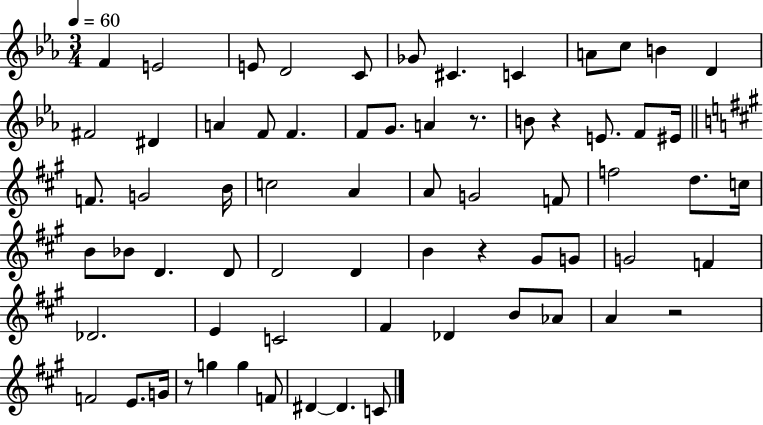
{
  \clef treble
  \numericTimeSignature
  \time 3/4
  \key ees \major
  \tempo 4 = 60
  f'4 e'2 | e'8 d'2 c'8 | ges'8 cis'4. c'4 | a'8 c''8 b'4 d'4 | \break fis'2 dis'4 | a'4 f'8 f'4. | f'8 g'8. a'4 r8. | b'8 r4 e'8. f'8 eis'16 | \break \bar "||" \break \key a \major f'8. g'2 b'16 | c''2 a'4 | a'8 g'2 f'8 | f''2 d''8. c''16 | \break b'8 bes'8 d'4. d'8 | d'2 d'4 | b'4 r4 gis'8 g'8 | g'2 f'4 | \break des'2. | e'4 c'2 | fis'4 des'4 b'8 aes'8 | a'4 r2 | \break f'2 e'8. g'16 | r8 g''4 g''4 f'8 | dis'4~ dis'4. c'8 | \bar "|."
}